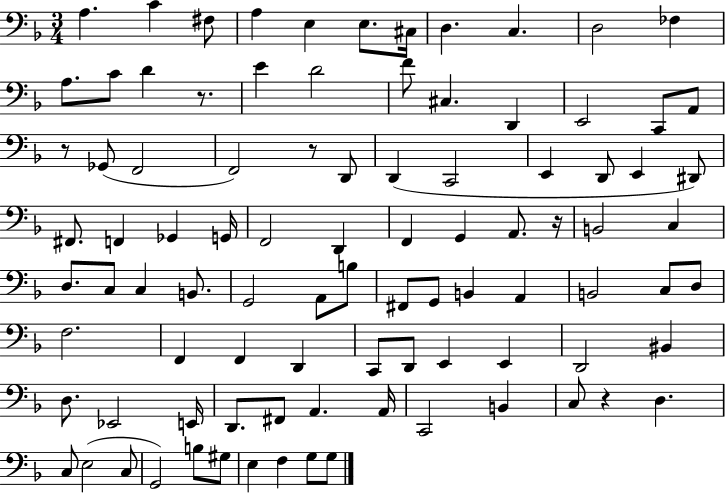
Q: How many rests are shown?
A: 5